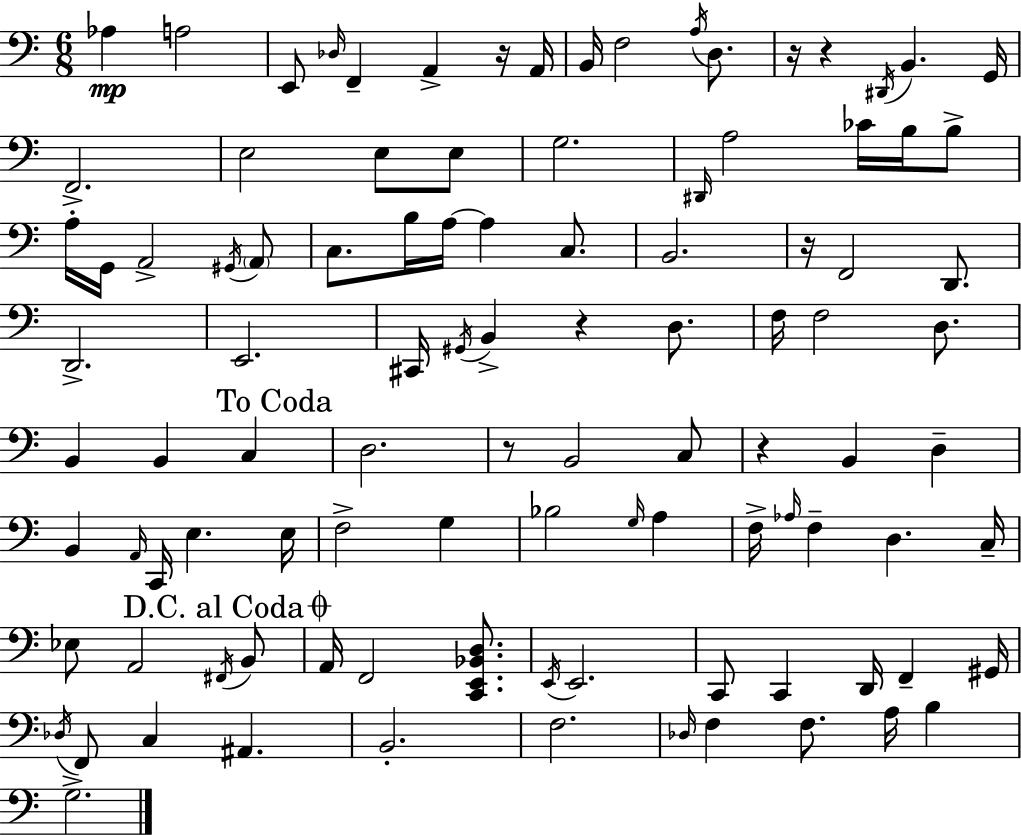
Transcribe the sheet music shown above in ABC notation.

X:1
T:
M:6/8
L:1/8
K:Am clef=bass
!mp!_A,2 =A,4 | E,, {_D,/2} !tenuto!F,,2 !accent!A,,2 z/2 A,,/2 | B,,/2 F,4 {/A,/2} D,3/2 | z/2 z2 {/^D,,/2} B,,3 G,,/2 |
!accent!F,,6 | E,4 E, E, | G,6 | {^D,,/2} A,4 _C/2 B,/2 !accent!B, |
.A,/2 G,,/2 !accent!A,,4 {/^G,,/2} A,, | C,3/2 B,/2 A,/2- A,2 C,3/2 | B,,6 | z/2 F,,4 D,,3/2 |
!accent!D,,6 | E,,6 | ^C,,/2 {/^G,,/2} !accent!B,,2 z2 D,3/2 | F,/2 F,4 D,3/2 |
B,,2 B,,2 C,2 "^To Coda"| D,6 | z B,,4 C, | z2 B,,2 !tenuto!D,2 |
B,,2 {A,,/2} C,,/2 E,3 E,/2 | !accent!F,4 G,2 | _B,4 {G,/2} A,2 | !accent!F,/2 {_A,/2} !tenuto!F,2 D,3 !tenuto!C,/2 |
_E, A,,4 {/^F,,/2} B,, "^D.C. al Coda"| !coda!A,,/2 F,,4 [C,,E,,_B,,D,]3/2 | {/E,,/2} E,,6 | C,, C,,2 D,,/2 !tenuto!F,,2 ^G,,/2 |
{/_D,/2} F,, C,2 ^A,,3 | .B,,6 | F,6 | {_D,/2} F,2 F,3/2 A,/2 B,2 |
!accent!G,6 |]